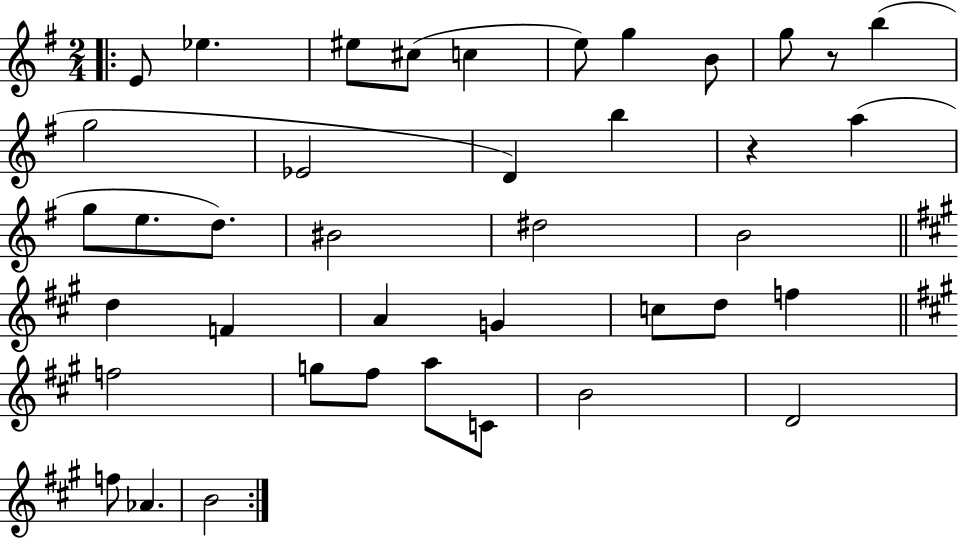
{
  \clef treble
  \numericTimeSignature
  \time 2/4
  \key g \major
  \repeat volta 2 { \bar ".|:" e'8 ees''4. | eis''8 cis''8( c''4 | e''8) g''4 b'8 | g''8 r8 b''4( | \break g''2 | ees'2 | d'4) b''4 | r4 a''4( | \break g''8 e''8. d''8.) | bis'2 | dis''2 | b'2 | \break \bar "||" \break \key a \major d''4 f'4 | a'4 g'4 | c''8 d''8 f''4 | \bar "||" \break \key a \major f''2 | g''8 fis''8 a''8 c'8 | b'2 | d'2 | \break f''8 aes'4. | b'2 | }
}